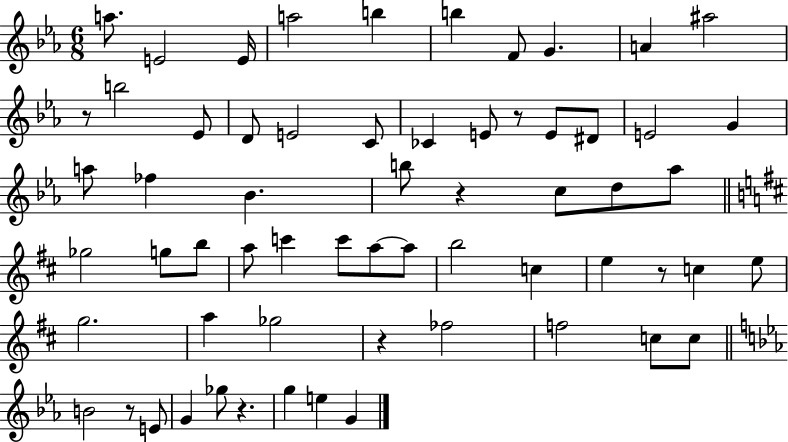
X:1
T:
M:6/8
L:1/8
K:Eb
=a3/2 =E4 =E/2 | =a4 =b2 | =b2 F G3 | =A2 ^a4 |
z =b4 E | D =E4 C | _C2 =E z =E ^D | =E4 G2 |
=a _f2 B3 | =b z2 c d a ||
K:Bm
_g4 =g b | a =c'2 =c' a- a | b4 =c2 | e2 z =c2 e |
g6 | a2 _g4 | z2 _f4 | =f4 =c =c ||
K:Eb
=B4 z =E | G2 _g z3 | g2 =e2 G2 |]